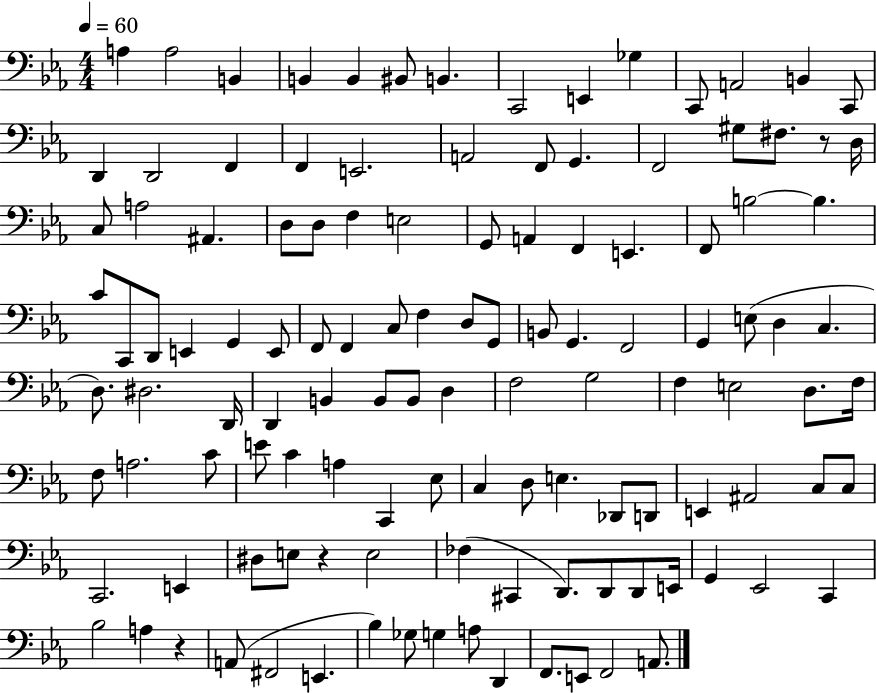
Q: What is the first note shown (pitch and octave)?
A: A3